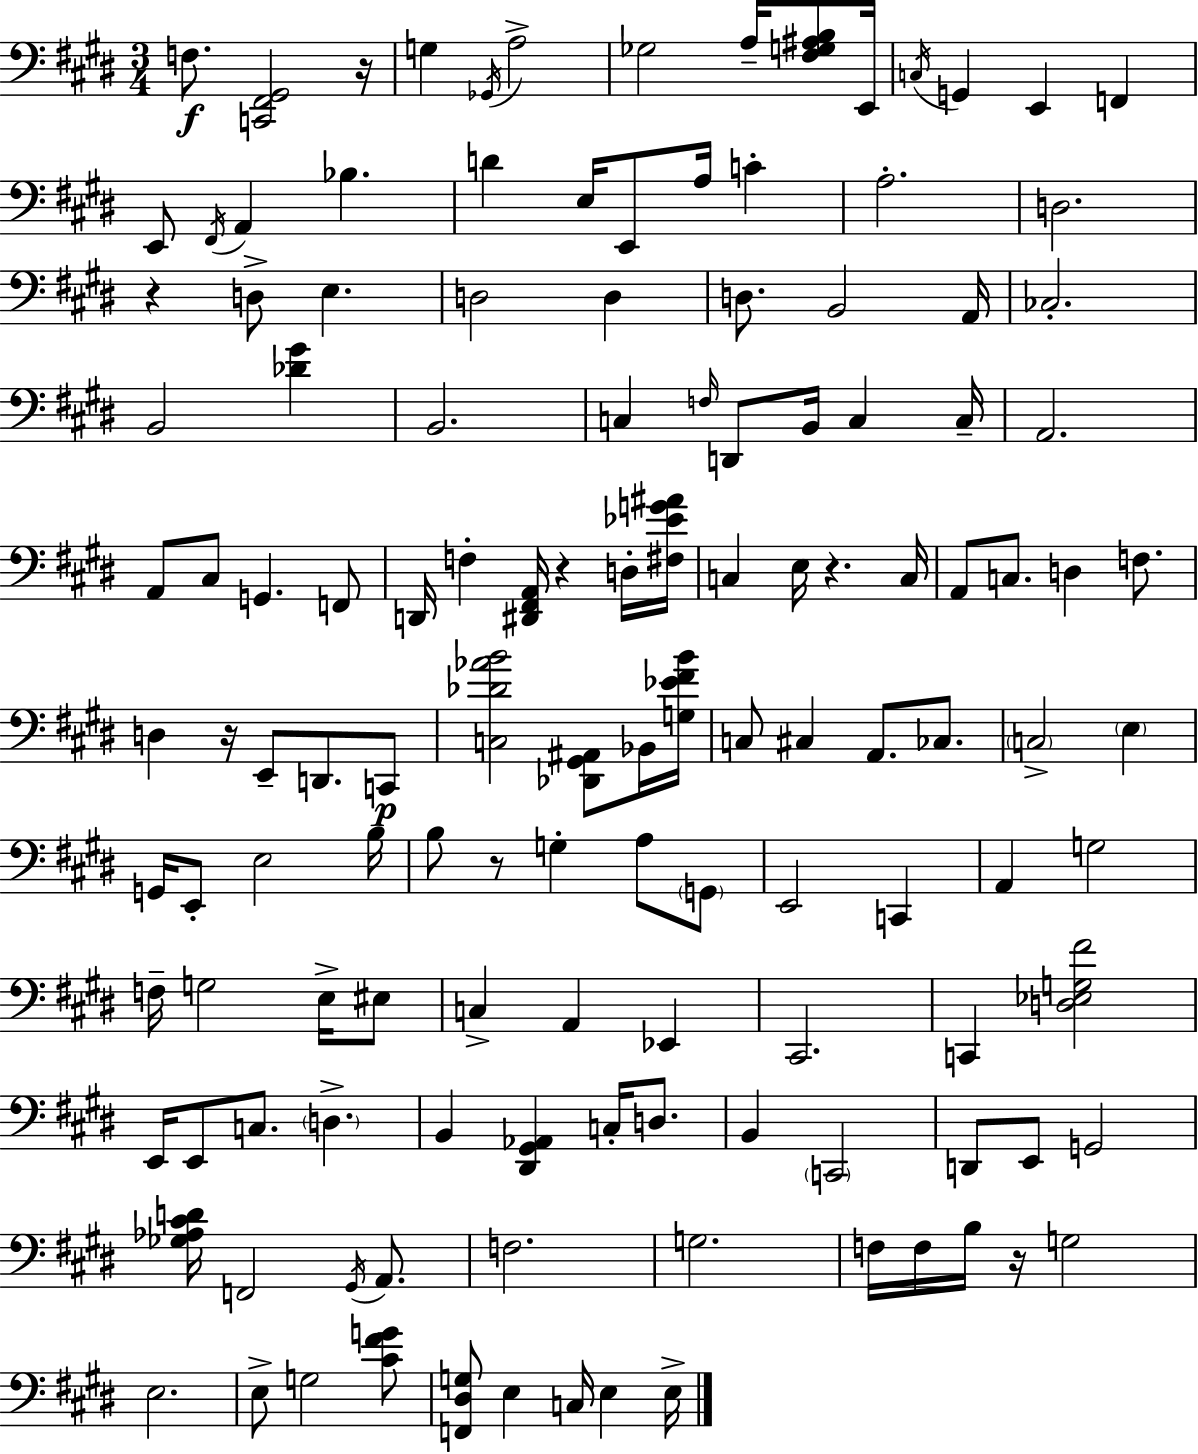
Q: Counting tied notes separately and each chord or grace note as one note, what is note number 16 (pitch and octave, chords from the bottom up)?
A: A2